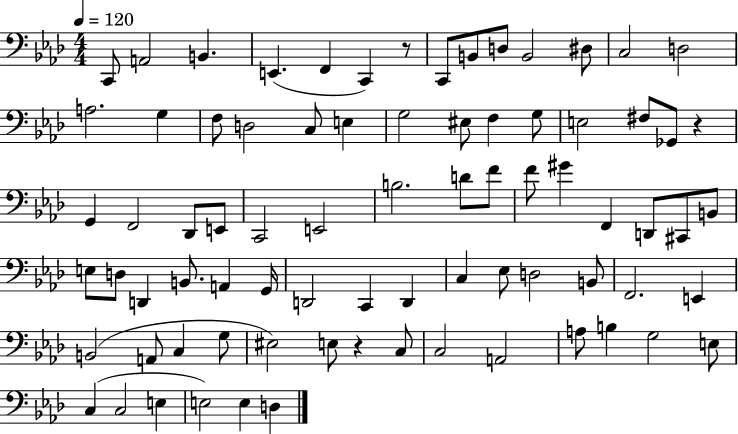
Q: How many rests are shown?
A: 3